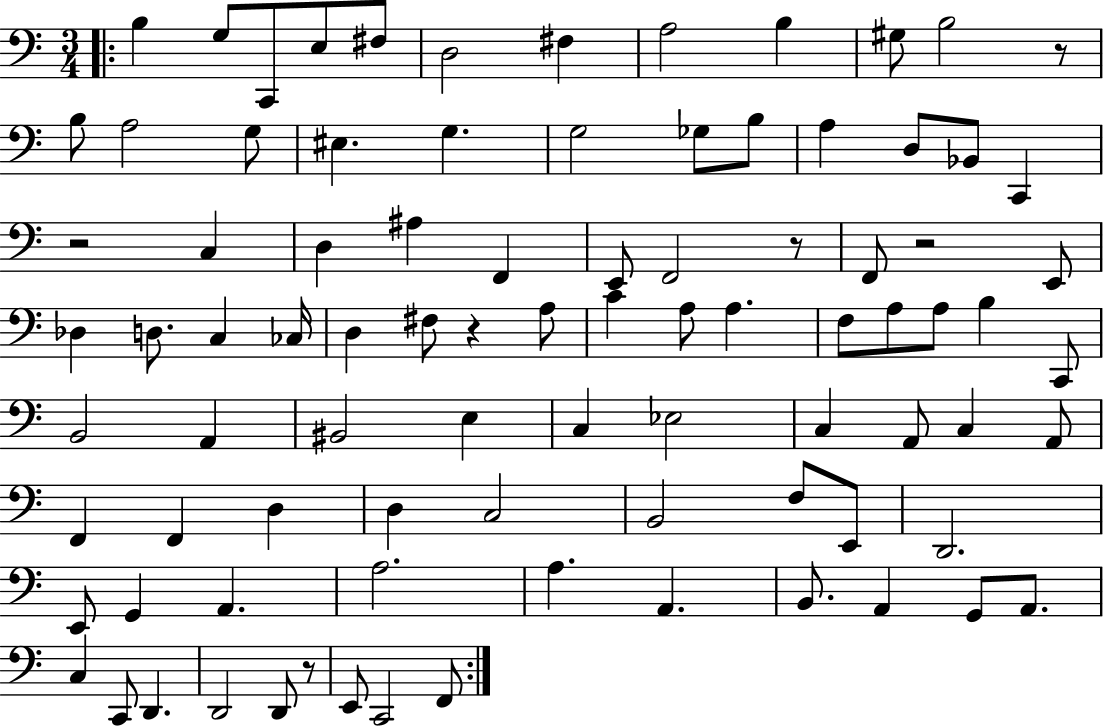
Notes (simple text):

B3/q G3/e C2/e E3/e F#3/e D3/h F#3/q A3/h B3/q G#3/e B3/h R/e B3/e A3/h G3/e E#3/q. G3/q. G3/h Gb3/e B3/e A3/q D3/e Bb2/e C2/q R/h C3/q D3/q A#3/q F2/q E2/e F2/h R/e F2/e R/h E2/e Db3/q D3/e. C3/q Cb3/s D3/q F#3/e R/q A3/e C4/q A3/e A3/q. F3/e A3/e A3/e B3/q C2/e B2/h A2/q B#2/h E3/q C3/q Eb3/h C3/q A2/e C3/q A2/e F2/q F2/q D3/q D3/q C3/h B2/h F3/e E2/e D2/h. E2/e G2/q A2/q. A3/h. A3/q. A2/q. B2/e. A2/q G2/e A2/e. C3/q C2/e D2/q. D2/h D2/e R/e E2/e C2/h F2/e